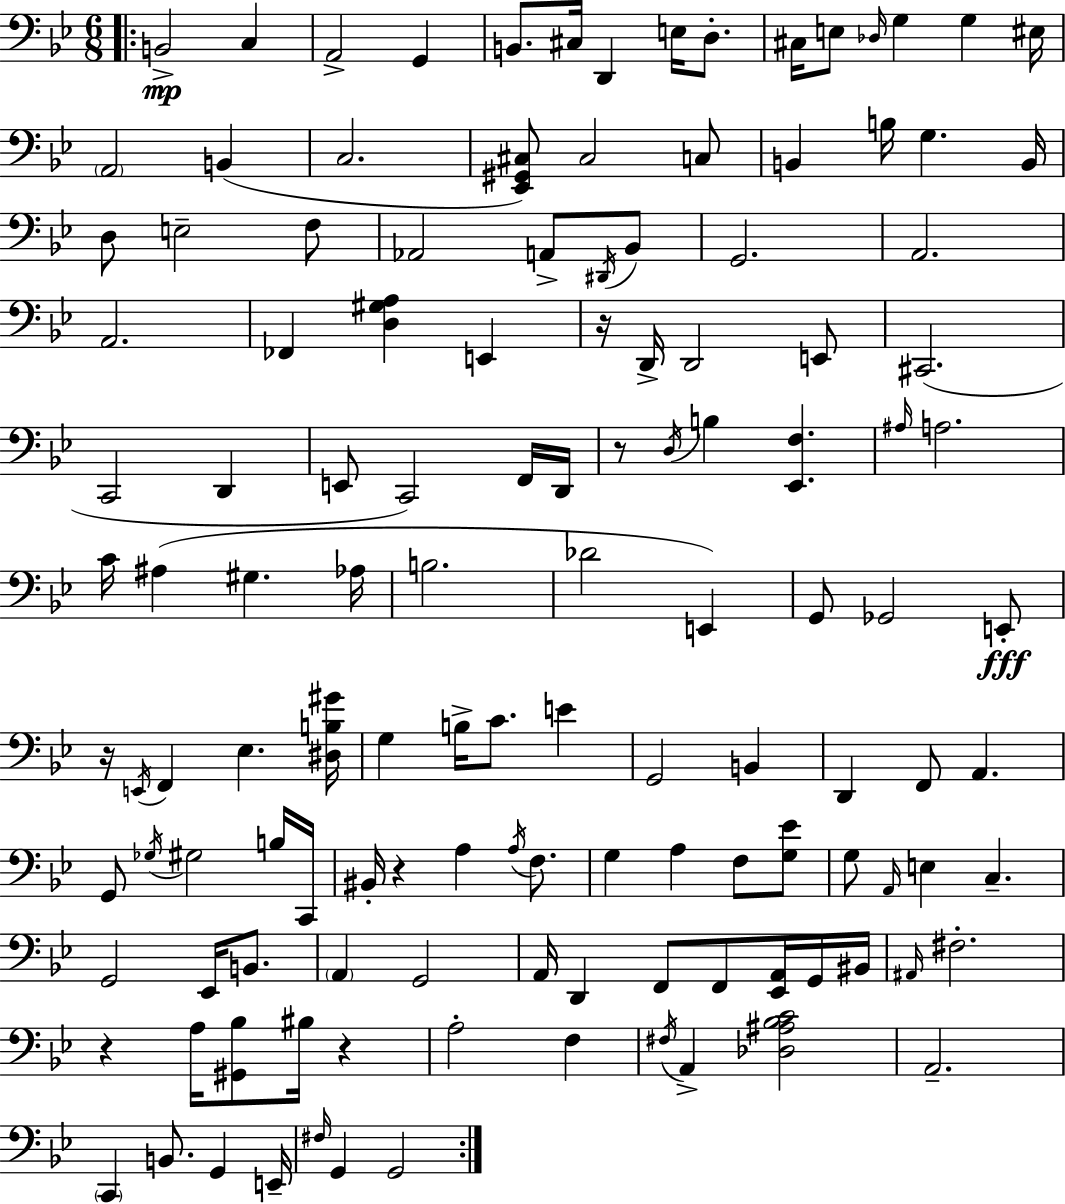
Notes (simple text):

B2/h C3/q A2/h G2/q B2/e. C#3/s D2/q E3/s D3/e. C#3/s E3/e {Db3/s} G3/q G3/q E#3/s A2/h B2/q C3/h. [Eb2,G#2,C#3]/e C#3/h C3/e B2/q B3/s G3/q. B2/s D3/e E3/h F3/e Ab2/h A2/e {D#2/s} Bb2/e G2/h. A2/h. A2/h. Fb2/q [D3,G#3,A3]/q E2/q R/s D2/s D2/h E2/e C#2/h. C2/h D2/q E2/e C2/h F2/s D2/s R/e {D3/s} B3/q [Eb2,F3]/q. {A#3/s} A3/h. C4/s A#3/q G#3/q. Ab3/s B3/h. Db4/h E2/q G2/e Gb2/h E2/e R/s {E2/s} F2/q Eb3/q. [D#3,B3,G#4]/s G3/q B3/s C4/e. E4/q G2/h B2/q D2/q F2/e A2/q. G2/e {Gb3/s} G#3/h B3/s C2/s B#2/s R/q A3/q {A3/s} F3/e. G3/q A3/q F3/e [G3,Eb4]/e G3/e {A2/s} E3/q C3/q. G2/h Eb2/s B2/e. A2/q G2/h A2/s D2/q F2/e F2/e [Eb2,A2]/s G2/s B#2/s {A#2/s} F#3/h. R/q A3/s [G#2,Bb3]/e B#3/s R/q A3/h F3/q {F#3/s} A2/q [Db3,A#3,Bb3,C4]/h A2/h. C2/q B2/e. G2/q E2/s {F#3/s} G2/q G2/h